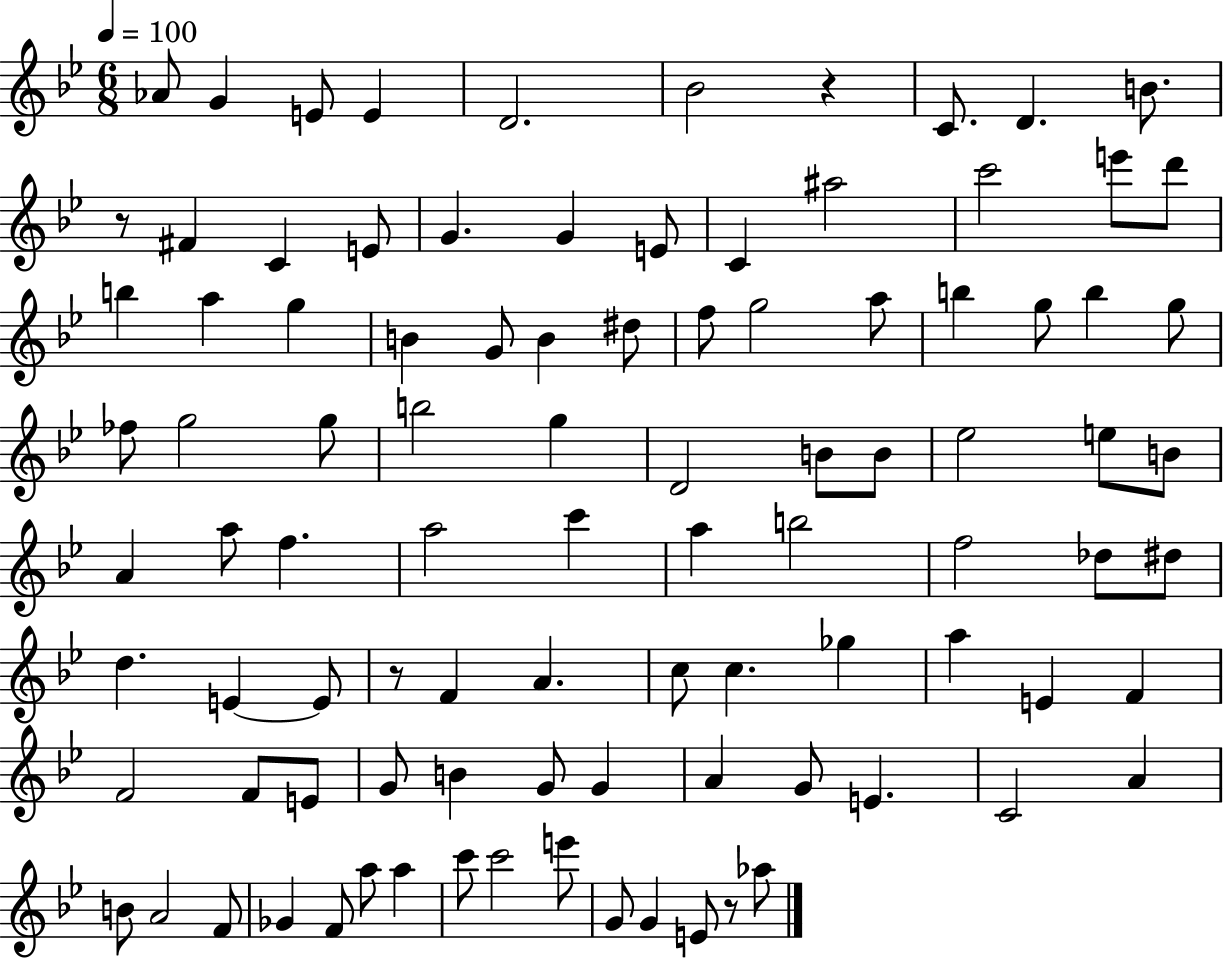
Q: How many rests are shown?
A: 4